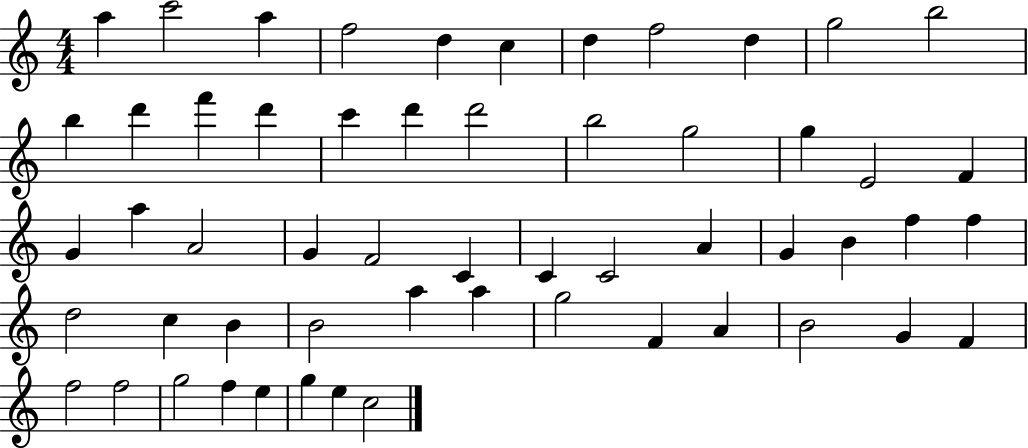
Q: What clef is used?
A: treble